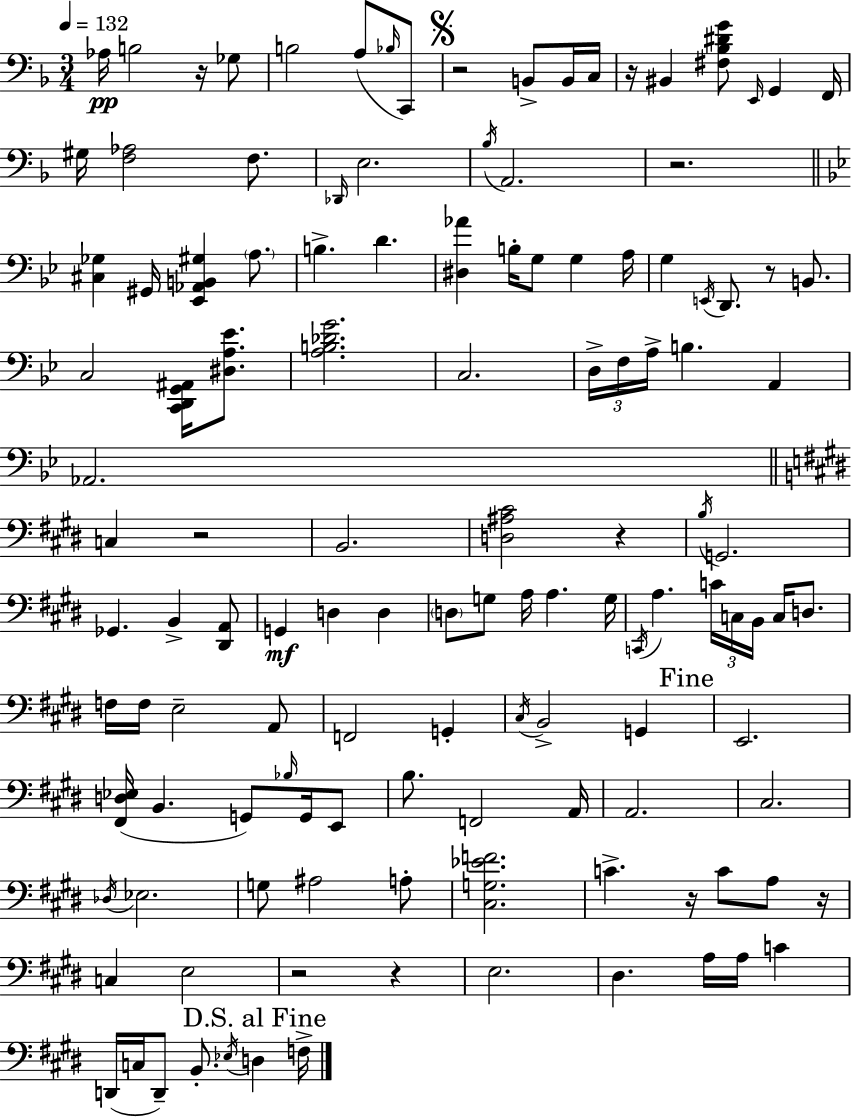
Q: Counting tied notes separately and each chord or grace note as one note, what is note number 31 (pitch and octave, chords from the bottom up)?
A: G3